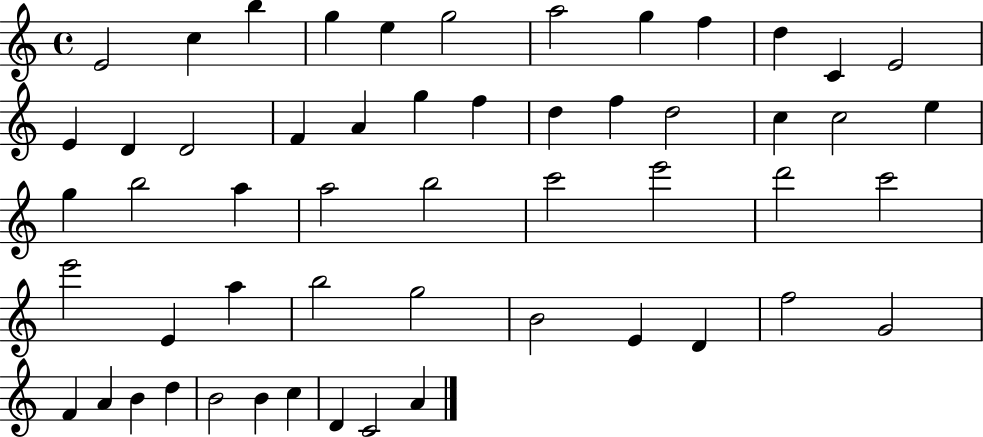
{
  \clef treble
  \time 4/4
  \defaultTimeSignature
  \key c \major
  e'2 c''4 b''4 | g''4 e''4 g''2 | a''2 g''4 f''4 | d''4 c'4 e'2 | \break e'4 d'4 d'2 | f'4 a'4 g''4 f''4 | d''4 f''4 d''2 | c''4 c''2 e''4 | \break g''4 b''2 a''4 | a''2 b''2 | c'''2 e'''2 | d'''2 c'''2 | \break e'''2 e'4 a''4 | b''2 g''2 | b'2 e'4 d'4 | f''2 g'2 | \break f'4 a'4 b'4 d''4 | b'2 b'4 c''4 | d'4 c'2 a'4 | \bar "|."
}